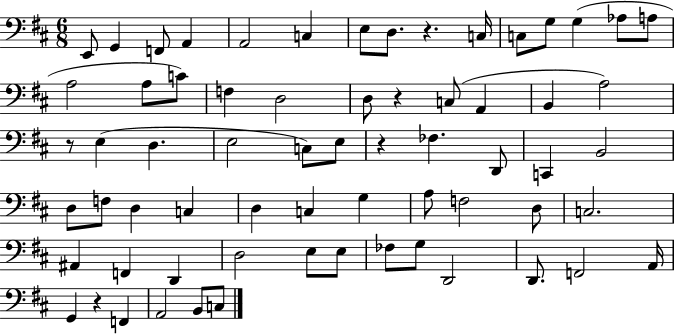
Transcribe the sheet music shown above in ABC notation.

X:1
T:
M:6/8
L:1/8
K:D clef=bass
E,, G,,2 =F,, A,,2 | A,,4 =C,2 | E, D,3/2 z3 =C,/2 | =C, G, (G,2 _A, =A, |
A,4 A, =C) | =F,2 D,4 | D, z2 (=C, A,,2 | B,,2 A,4) |
z (E,2 D,3 | E,4 =C,) E, | z2 _F,3 D,, | =C,,2 B,,4 |
D, =F, D,2 =C,2 | D,2 =C,2 G,2 | A, =F,4 D, | =C,6 |
^A,,2 =F,,2 D,,2 | D,4 E, E, | _F, G, D,,4 | D,,3/2 =F,,4 A,,/2 |
G,,2 z2 =F,,2 | A,,4 B,, =C, |]